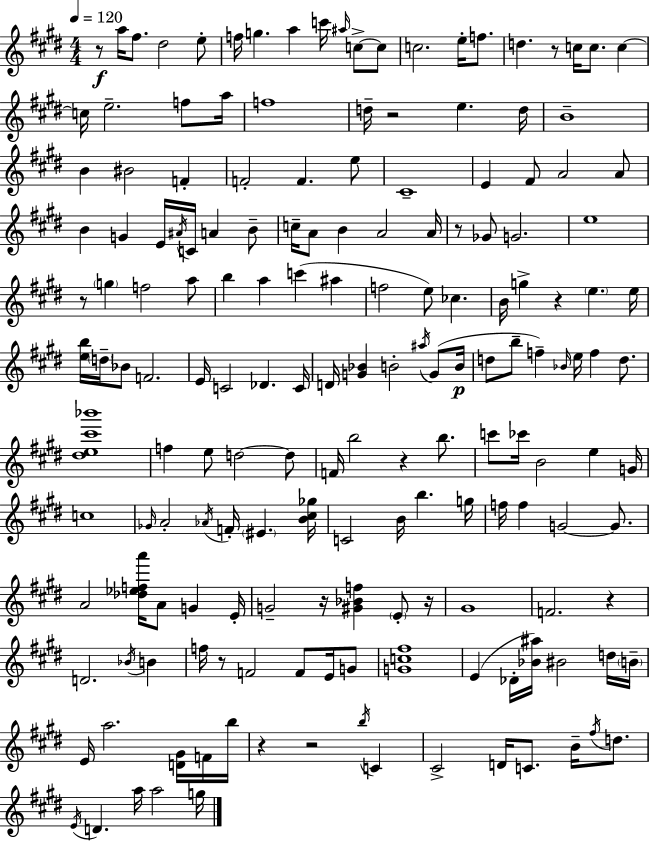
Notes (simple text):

R/e A5/s F#5/e. D#5/h E5/e F5/s G5/q. A5/q C6/s {A#5/s} C5/e C5/e C5/h. E5/s F5/e. D5/q. R/e C5/s C5/e. C5/q C5/s E5/h. F5/e A5/s F5/w D5/s R/h E5/q. D5/s B4/w B4/q B#4/h F4/q F4/h F4/q. E5/e C#4/w E4/q F#4/e A4/h A4/e B4/q G4/q E4/s {A#4/s} C4/s A4/q B4/e C5/s A4/e B4/q A4/h A4/s R/e Gb4/e G4/h. E5/w R/e G5/q F5/h A5/e B5/q A5/q C6/q A#5/q F5/h E5/e Cb5/q. B4/s G5/q R/q E5/q. E5/s [E5,B5]/s D5/s Bb4/e F4/h. E4/s C4/h Db4/q. C4/s D4/s [G4,Bb4]/q B4/h {A#5/s} G4/e B4/s D5/e B5/e F5/q {Bb4/s} E5/s F5/q D5/e. [D#5,E5,C#6,Bb6]/w F5/q E5/e D5/h D5/e F4/s B5/h R/q B5/e. C6/e Cb6/s B4/h E5/q G4/s C5/w {Gb4/s} A4/h {Ab4/s} F4/s E#4/q. [B4,C#5,Gb5]/s C4/h B4/s B5/q. G5/s F5/s F5/q G4/h G4/e. A4/h [Db5,Eb5,F5,A6]/s A4/e G4/q E4/s G4/h R/s [G#4,Bb4,F5]/q E4/e R/s G#4/w F4/h. R/q D4/h. {Bb4/s} B4/q F5/s R/e F4/h F4/e E4/s G4/e [G4,C5,F#5]/w E4/q Db4/s [Bb4,A#5]/s B#4/h D5/s B4/s E4/s A5/h. [D4,G#4]/s F4/s B5/s R/q R/h {B5/s} C4/q C#4/h D4/s C4/e. B4/s {F#5/s} D5/e. {E4/s} D4/q. A5/s A5/h G5/s